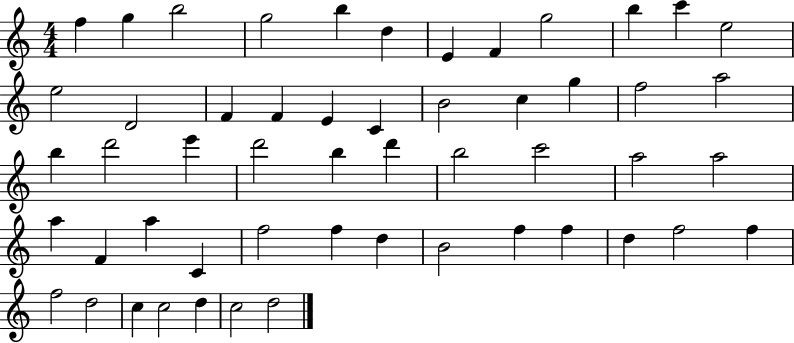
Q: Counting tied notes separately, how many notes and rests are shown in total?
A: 53